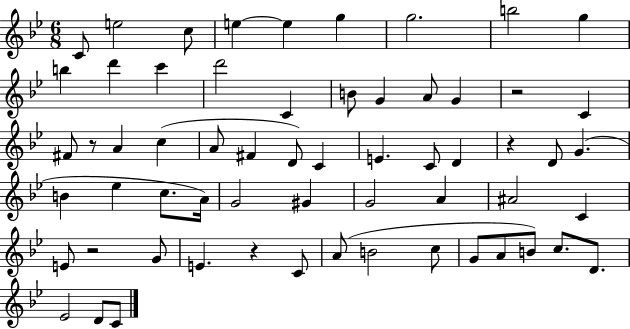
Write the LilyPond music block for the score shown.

{
  \clef treble
  \numericTimeSignature
  \time 6/8
  \key bes \major
  c'8 e''2 c''8 | e''4~ e''4 g''4 | g''2. | b''2 g''4 | \break b''4 d'''4 c'''4 | d'''2 c'4 | b'8 g'4 a'8 g'4 | r2 c'4 | \break fis'8 r8 a'4 c''4( | a'8 fis'4 d'8) c'4 | e'4. c'8 d'4 | r4 d'8 g'4.( | \break b'4 ees''4 c''8. a'16) | g'2 gis'4 | g'2 a'4 | ais'2 c'4 | \break e'8 r2 g'8 | e'4. r4 c'8 | a'8( b'2 c''8 | g'8 a'8 b'8) c''8. d'8. | \break ees'2 d'8 c'8 | \bar "|."
}